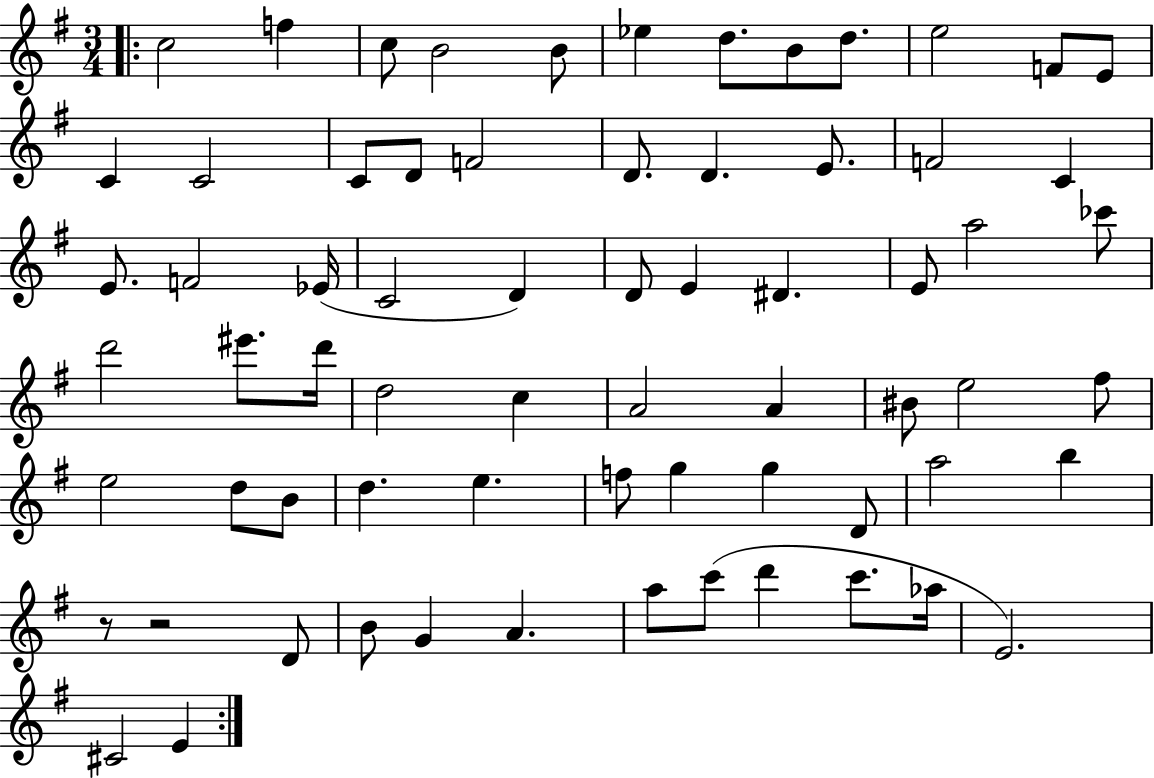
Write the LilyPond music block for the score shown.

{
  \clef treble
  \numericTimeSignature
  \time 3/4
  \key g \major
  \repeat volta 2 { \bar ".|:" c''2 f''4 | c''8 b'2 b'8 | ees''4 d''8. b'8 d''8. | e''2 f'8 e'8 | \break c'4 c'2 | c'8 d'8 f'2 | d'8. d'4. e'8. | f'2 c'4 | \break e'8. f'2 ees'16( | c'2 d'4) | d'8 e'4 dis'4. | e'8 a''2 ces'''8 | \break d'''2 eis'''8. d'''16 | d''2 c''4 | a'2 a'4 | bis'8 e''2 fis''8 | \break e''2 d''8 b'8 | d''4. e''4. | f''8 g''4 g''4 d'8 | a''2 b''4 | \break r8 r2 d'8 | b'8 g'4 a'4. | a''8 c'''8( d'''4 c'''8. aes''16 | e'2.) | \break cis'2 e'4 | }
}